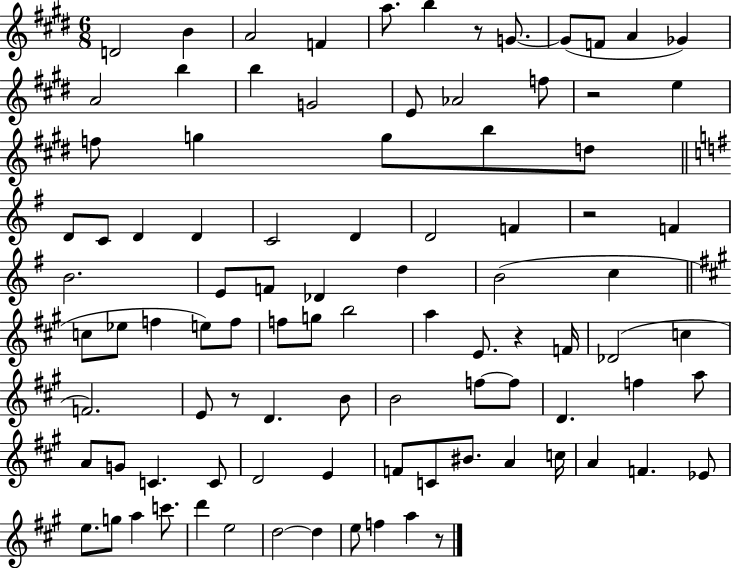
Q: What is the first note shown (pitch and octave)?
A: D4